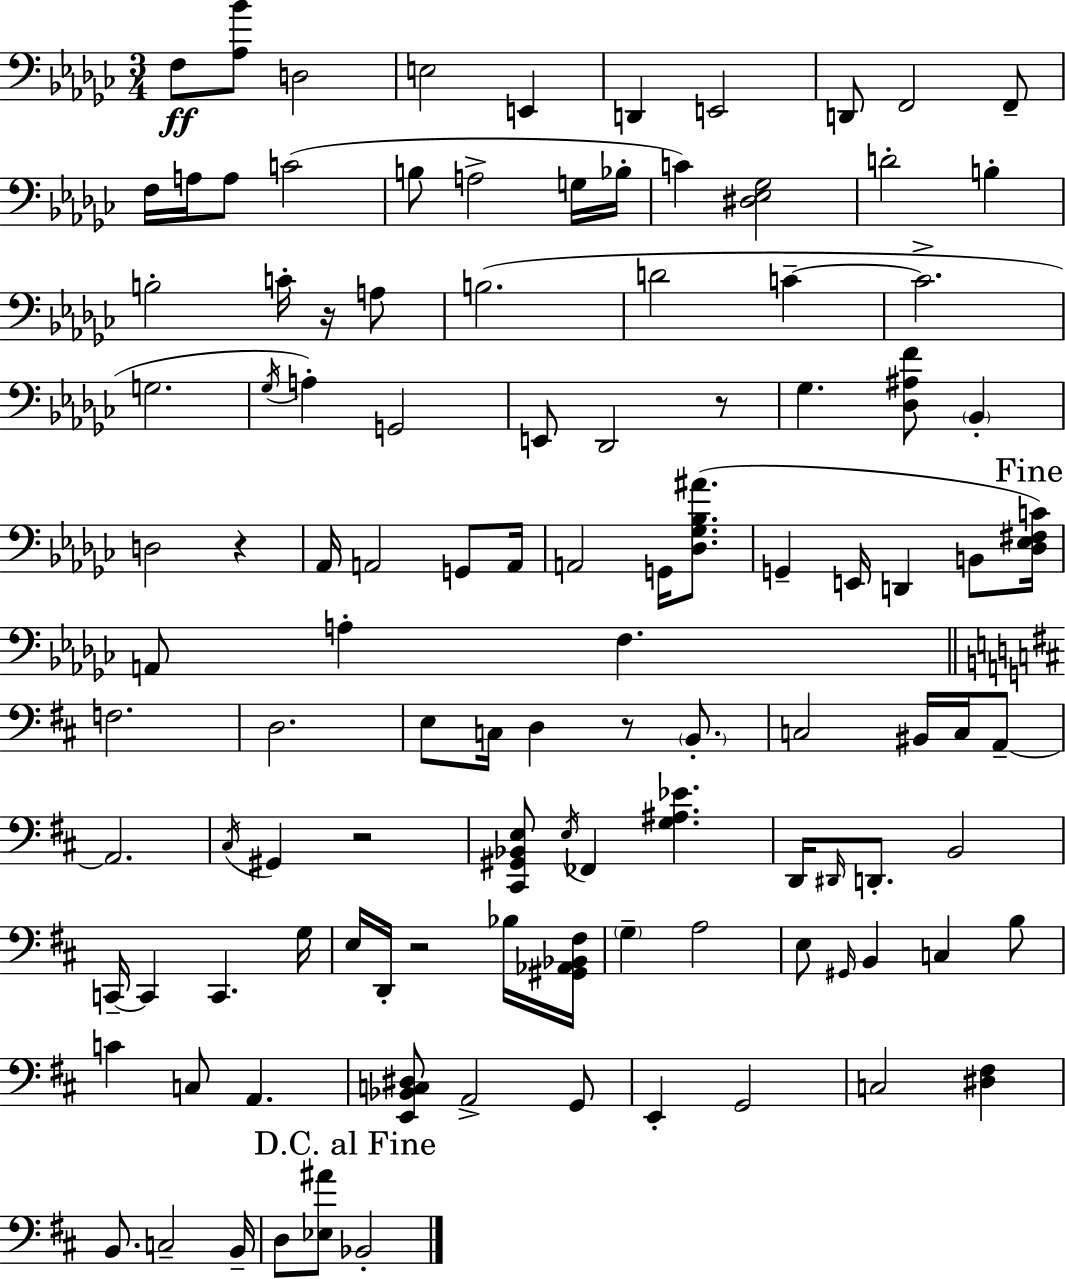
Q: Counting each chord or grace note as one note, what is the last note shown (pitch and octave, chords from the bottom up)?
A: Bb2